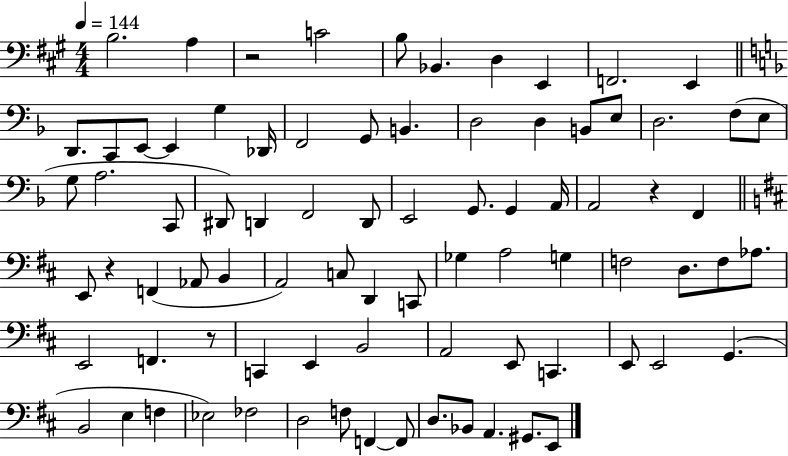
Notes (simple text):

B3/h. A3/q R/h C4/h B3/e Bb2/q. D3/q E2/q F2/h. E2/q D2/e. C2/e E2/e E2/q G3/q Db2/s F2/h G2/e B2/q. D3/h D3/q B2/e E3/e D3/h. F3/e E3/e G3/e A3/h. C2/e D#2/e D2/q F2/h D2/e E2/h G2/e. G2/q A2/s A2/h R/q F2/q E2/e R/q F2/q Ab2/e B2/q A2/h C3/e D2/q C2/e Gb3/q A3/h G3/q F3/h D3/e. F3/e Ab3/e. E2/h F2/q. R/e C2/q E2/q B2/h A2/h E2/e C2/q. E2/e E2/h G2/q. B2/h E3/q F3/q Eb3/h Fb3/h D3/h F3/e F2/q F2/e D3/e. Bb2/e A2/q. G#2/e. E2/e